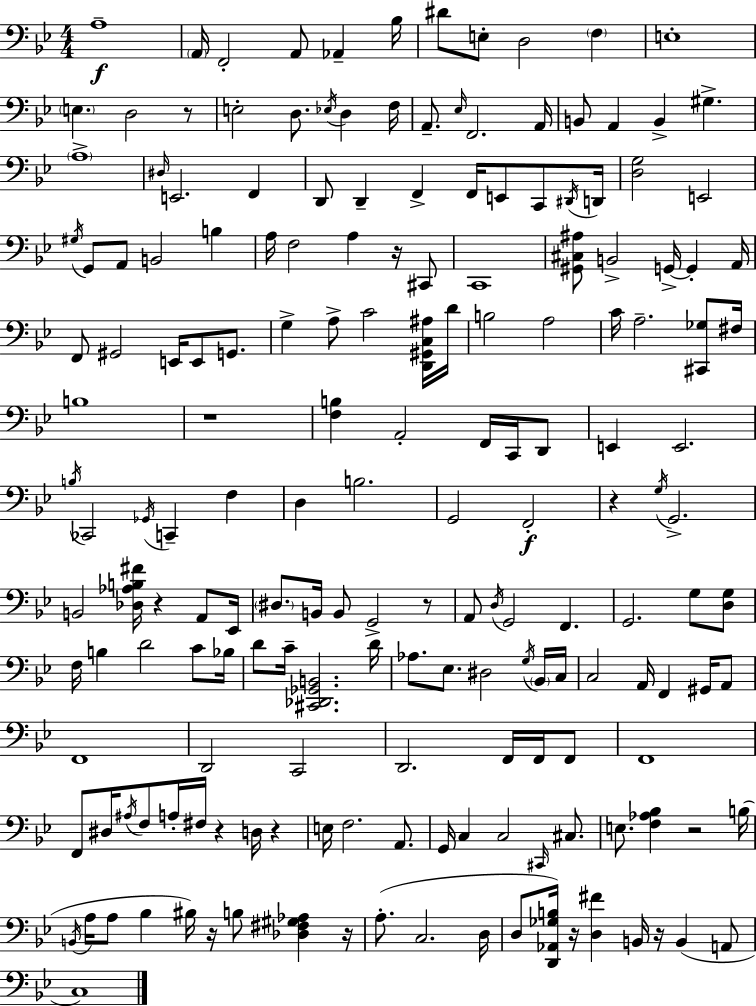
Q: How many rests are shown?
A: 13